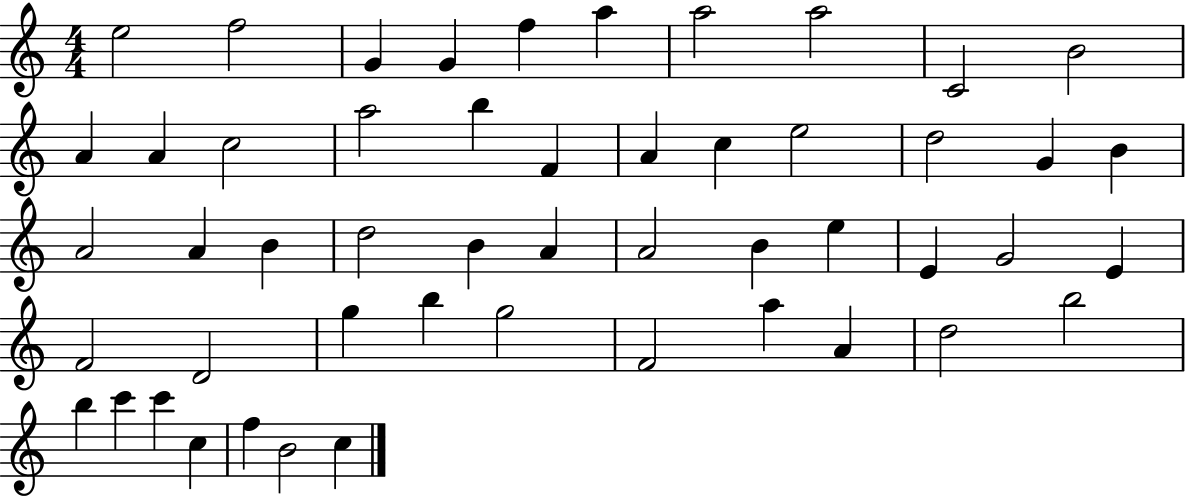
{
  \clef treble
  \numericTimeSignature
  \time 4/4
  \key c \major
  e''2 f''2 | g'4 g'4 f''4 a''4 | a''2 a''2 | c'2 b'2 | \break a'4 a'4 c''2 | a''2 b''4 f'4 | a'4 c''4 e''2 | d''2 g'4 b'4 | \break a'2 a'4 b'4 | d''2 b'4 a'4 | a'2 b'4 e''4 | e'4 g'2 e'4 | \break f'2 d'2 | g''4 b''4 g''2 | f'2 a''4 a'4 | d''2 b''2 | \break b''4 c'''4 c'''4 c''4 | f''4 b'2 c''4 | \bar "|."
}